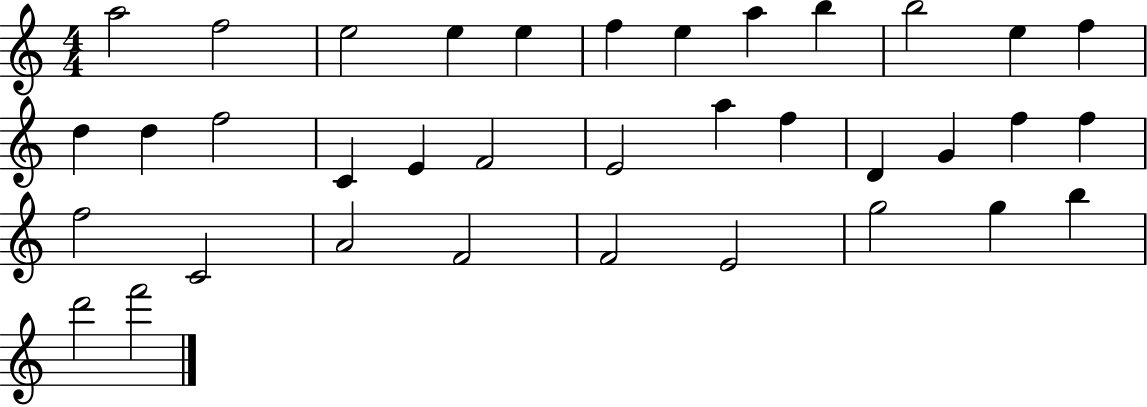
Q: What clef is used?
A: treble